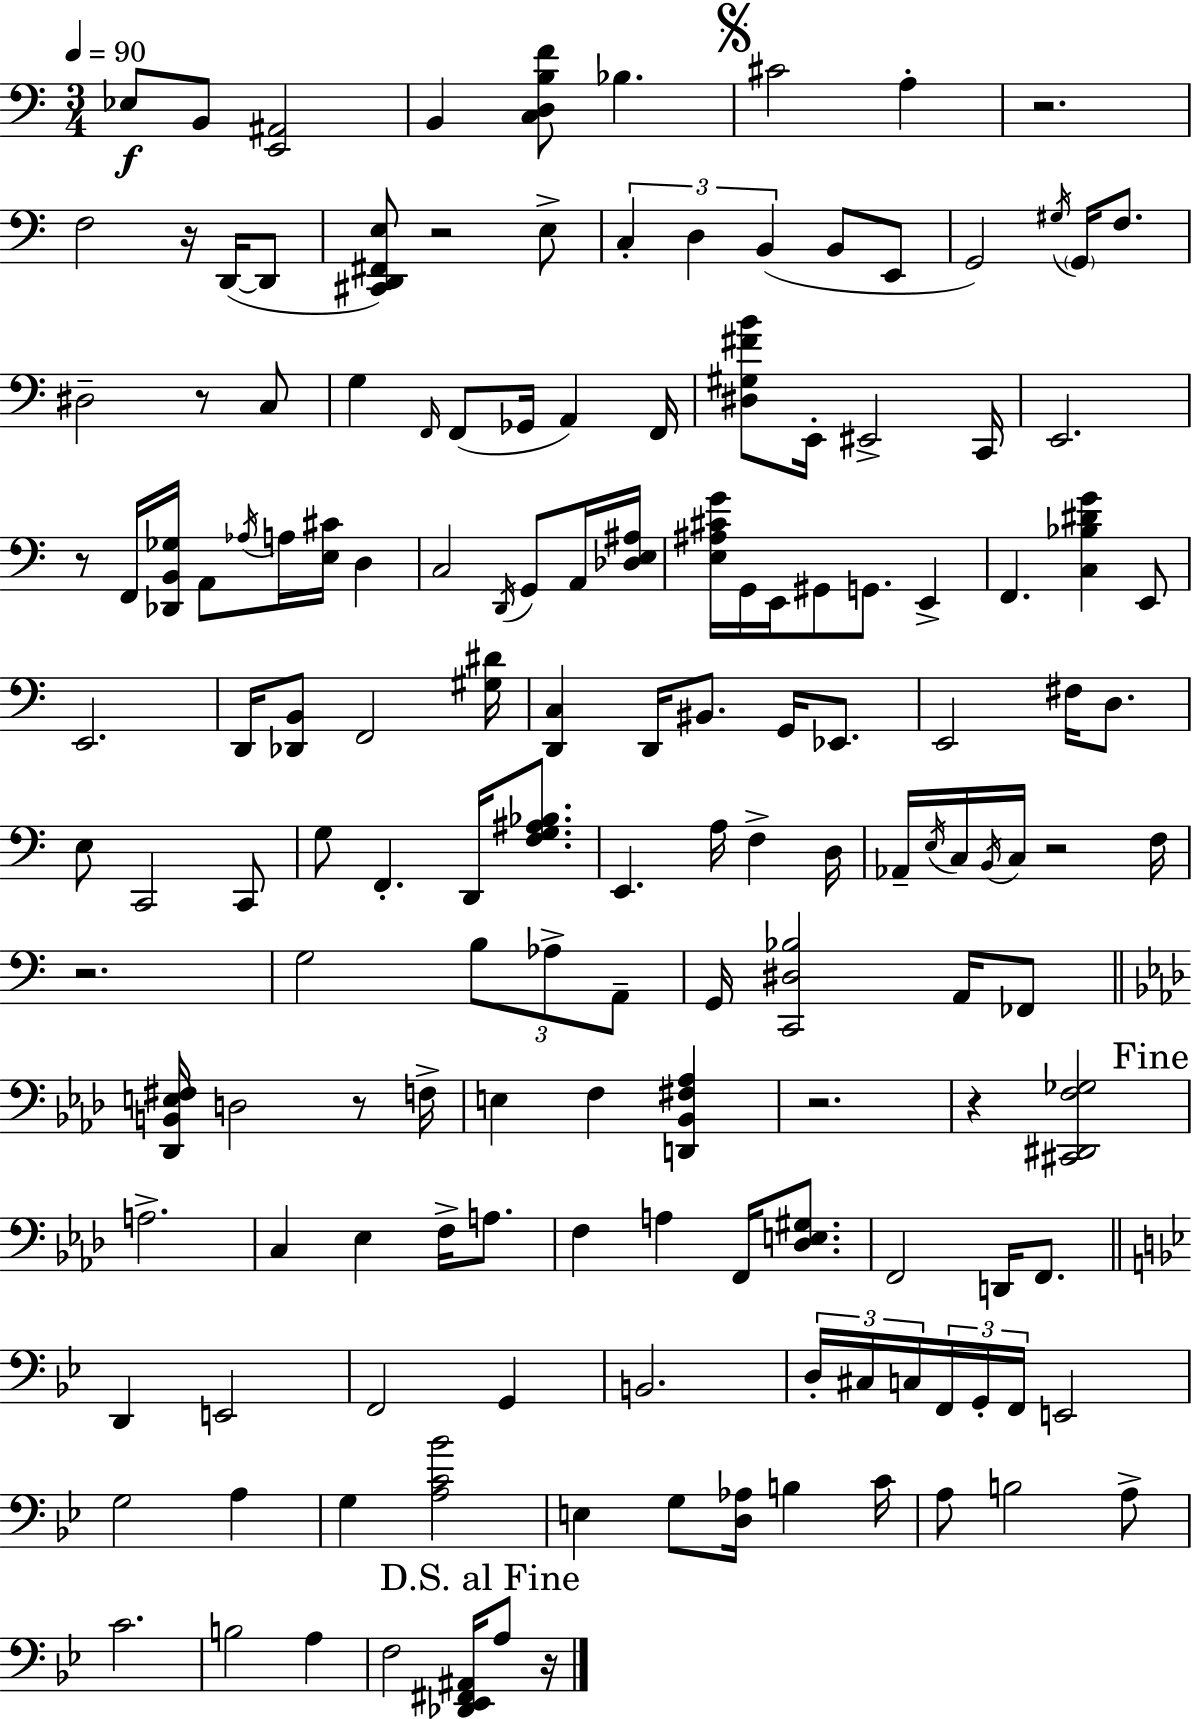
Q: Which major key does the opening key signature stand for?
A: C major